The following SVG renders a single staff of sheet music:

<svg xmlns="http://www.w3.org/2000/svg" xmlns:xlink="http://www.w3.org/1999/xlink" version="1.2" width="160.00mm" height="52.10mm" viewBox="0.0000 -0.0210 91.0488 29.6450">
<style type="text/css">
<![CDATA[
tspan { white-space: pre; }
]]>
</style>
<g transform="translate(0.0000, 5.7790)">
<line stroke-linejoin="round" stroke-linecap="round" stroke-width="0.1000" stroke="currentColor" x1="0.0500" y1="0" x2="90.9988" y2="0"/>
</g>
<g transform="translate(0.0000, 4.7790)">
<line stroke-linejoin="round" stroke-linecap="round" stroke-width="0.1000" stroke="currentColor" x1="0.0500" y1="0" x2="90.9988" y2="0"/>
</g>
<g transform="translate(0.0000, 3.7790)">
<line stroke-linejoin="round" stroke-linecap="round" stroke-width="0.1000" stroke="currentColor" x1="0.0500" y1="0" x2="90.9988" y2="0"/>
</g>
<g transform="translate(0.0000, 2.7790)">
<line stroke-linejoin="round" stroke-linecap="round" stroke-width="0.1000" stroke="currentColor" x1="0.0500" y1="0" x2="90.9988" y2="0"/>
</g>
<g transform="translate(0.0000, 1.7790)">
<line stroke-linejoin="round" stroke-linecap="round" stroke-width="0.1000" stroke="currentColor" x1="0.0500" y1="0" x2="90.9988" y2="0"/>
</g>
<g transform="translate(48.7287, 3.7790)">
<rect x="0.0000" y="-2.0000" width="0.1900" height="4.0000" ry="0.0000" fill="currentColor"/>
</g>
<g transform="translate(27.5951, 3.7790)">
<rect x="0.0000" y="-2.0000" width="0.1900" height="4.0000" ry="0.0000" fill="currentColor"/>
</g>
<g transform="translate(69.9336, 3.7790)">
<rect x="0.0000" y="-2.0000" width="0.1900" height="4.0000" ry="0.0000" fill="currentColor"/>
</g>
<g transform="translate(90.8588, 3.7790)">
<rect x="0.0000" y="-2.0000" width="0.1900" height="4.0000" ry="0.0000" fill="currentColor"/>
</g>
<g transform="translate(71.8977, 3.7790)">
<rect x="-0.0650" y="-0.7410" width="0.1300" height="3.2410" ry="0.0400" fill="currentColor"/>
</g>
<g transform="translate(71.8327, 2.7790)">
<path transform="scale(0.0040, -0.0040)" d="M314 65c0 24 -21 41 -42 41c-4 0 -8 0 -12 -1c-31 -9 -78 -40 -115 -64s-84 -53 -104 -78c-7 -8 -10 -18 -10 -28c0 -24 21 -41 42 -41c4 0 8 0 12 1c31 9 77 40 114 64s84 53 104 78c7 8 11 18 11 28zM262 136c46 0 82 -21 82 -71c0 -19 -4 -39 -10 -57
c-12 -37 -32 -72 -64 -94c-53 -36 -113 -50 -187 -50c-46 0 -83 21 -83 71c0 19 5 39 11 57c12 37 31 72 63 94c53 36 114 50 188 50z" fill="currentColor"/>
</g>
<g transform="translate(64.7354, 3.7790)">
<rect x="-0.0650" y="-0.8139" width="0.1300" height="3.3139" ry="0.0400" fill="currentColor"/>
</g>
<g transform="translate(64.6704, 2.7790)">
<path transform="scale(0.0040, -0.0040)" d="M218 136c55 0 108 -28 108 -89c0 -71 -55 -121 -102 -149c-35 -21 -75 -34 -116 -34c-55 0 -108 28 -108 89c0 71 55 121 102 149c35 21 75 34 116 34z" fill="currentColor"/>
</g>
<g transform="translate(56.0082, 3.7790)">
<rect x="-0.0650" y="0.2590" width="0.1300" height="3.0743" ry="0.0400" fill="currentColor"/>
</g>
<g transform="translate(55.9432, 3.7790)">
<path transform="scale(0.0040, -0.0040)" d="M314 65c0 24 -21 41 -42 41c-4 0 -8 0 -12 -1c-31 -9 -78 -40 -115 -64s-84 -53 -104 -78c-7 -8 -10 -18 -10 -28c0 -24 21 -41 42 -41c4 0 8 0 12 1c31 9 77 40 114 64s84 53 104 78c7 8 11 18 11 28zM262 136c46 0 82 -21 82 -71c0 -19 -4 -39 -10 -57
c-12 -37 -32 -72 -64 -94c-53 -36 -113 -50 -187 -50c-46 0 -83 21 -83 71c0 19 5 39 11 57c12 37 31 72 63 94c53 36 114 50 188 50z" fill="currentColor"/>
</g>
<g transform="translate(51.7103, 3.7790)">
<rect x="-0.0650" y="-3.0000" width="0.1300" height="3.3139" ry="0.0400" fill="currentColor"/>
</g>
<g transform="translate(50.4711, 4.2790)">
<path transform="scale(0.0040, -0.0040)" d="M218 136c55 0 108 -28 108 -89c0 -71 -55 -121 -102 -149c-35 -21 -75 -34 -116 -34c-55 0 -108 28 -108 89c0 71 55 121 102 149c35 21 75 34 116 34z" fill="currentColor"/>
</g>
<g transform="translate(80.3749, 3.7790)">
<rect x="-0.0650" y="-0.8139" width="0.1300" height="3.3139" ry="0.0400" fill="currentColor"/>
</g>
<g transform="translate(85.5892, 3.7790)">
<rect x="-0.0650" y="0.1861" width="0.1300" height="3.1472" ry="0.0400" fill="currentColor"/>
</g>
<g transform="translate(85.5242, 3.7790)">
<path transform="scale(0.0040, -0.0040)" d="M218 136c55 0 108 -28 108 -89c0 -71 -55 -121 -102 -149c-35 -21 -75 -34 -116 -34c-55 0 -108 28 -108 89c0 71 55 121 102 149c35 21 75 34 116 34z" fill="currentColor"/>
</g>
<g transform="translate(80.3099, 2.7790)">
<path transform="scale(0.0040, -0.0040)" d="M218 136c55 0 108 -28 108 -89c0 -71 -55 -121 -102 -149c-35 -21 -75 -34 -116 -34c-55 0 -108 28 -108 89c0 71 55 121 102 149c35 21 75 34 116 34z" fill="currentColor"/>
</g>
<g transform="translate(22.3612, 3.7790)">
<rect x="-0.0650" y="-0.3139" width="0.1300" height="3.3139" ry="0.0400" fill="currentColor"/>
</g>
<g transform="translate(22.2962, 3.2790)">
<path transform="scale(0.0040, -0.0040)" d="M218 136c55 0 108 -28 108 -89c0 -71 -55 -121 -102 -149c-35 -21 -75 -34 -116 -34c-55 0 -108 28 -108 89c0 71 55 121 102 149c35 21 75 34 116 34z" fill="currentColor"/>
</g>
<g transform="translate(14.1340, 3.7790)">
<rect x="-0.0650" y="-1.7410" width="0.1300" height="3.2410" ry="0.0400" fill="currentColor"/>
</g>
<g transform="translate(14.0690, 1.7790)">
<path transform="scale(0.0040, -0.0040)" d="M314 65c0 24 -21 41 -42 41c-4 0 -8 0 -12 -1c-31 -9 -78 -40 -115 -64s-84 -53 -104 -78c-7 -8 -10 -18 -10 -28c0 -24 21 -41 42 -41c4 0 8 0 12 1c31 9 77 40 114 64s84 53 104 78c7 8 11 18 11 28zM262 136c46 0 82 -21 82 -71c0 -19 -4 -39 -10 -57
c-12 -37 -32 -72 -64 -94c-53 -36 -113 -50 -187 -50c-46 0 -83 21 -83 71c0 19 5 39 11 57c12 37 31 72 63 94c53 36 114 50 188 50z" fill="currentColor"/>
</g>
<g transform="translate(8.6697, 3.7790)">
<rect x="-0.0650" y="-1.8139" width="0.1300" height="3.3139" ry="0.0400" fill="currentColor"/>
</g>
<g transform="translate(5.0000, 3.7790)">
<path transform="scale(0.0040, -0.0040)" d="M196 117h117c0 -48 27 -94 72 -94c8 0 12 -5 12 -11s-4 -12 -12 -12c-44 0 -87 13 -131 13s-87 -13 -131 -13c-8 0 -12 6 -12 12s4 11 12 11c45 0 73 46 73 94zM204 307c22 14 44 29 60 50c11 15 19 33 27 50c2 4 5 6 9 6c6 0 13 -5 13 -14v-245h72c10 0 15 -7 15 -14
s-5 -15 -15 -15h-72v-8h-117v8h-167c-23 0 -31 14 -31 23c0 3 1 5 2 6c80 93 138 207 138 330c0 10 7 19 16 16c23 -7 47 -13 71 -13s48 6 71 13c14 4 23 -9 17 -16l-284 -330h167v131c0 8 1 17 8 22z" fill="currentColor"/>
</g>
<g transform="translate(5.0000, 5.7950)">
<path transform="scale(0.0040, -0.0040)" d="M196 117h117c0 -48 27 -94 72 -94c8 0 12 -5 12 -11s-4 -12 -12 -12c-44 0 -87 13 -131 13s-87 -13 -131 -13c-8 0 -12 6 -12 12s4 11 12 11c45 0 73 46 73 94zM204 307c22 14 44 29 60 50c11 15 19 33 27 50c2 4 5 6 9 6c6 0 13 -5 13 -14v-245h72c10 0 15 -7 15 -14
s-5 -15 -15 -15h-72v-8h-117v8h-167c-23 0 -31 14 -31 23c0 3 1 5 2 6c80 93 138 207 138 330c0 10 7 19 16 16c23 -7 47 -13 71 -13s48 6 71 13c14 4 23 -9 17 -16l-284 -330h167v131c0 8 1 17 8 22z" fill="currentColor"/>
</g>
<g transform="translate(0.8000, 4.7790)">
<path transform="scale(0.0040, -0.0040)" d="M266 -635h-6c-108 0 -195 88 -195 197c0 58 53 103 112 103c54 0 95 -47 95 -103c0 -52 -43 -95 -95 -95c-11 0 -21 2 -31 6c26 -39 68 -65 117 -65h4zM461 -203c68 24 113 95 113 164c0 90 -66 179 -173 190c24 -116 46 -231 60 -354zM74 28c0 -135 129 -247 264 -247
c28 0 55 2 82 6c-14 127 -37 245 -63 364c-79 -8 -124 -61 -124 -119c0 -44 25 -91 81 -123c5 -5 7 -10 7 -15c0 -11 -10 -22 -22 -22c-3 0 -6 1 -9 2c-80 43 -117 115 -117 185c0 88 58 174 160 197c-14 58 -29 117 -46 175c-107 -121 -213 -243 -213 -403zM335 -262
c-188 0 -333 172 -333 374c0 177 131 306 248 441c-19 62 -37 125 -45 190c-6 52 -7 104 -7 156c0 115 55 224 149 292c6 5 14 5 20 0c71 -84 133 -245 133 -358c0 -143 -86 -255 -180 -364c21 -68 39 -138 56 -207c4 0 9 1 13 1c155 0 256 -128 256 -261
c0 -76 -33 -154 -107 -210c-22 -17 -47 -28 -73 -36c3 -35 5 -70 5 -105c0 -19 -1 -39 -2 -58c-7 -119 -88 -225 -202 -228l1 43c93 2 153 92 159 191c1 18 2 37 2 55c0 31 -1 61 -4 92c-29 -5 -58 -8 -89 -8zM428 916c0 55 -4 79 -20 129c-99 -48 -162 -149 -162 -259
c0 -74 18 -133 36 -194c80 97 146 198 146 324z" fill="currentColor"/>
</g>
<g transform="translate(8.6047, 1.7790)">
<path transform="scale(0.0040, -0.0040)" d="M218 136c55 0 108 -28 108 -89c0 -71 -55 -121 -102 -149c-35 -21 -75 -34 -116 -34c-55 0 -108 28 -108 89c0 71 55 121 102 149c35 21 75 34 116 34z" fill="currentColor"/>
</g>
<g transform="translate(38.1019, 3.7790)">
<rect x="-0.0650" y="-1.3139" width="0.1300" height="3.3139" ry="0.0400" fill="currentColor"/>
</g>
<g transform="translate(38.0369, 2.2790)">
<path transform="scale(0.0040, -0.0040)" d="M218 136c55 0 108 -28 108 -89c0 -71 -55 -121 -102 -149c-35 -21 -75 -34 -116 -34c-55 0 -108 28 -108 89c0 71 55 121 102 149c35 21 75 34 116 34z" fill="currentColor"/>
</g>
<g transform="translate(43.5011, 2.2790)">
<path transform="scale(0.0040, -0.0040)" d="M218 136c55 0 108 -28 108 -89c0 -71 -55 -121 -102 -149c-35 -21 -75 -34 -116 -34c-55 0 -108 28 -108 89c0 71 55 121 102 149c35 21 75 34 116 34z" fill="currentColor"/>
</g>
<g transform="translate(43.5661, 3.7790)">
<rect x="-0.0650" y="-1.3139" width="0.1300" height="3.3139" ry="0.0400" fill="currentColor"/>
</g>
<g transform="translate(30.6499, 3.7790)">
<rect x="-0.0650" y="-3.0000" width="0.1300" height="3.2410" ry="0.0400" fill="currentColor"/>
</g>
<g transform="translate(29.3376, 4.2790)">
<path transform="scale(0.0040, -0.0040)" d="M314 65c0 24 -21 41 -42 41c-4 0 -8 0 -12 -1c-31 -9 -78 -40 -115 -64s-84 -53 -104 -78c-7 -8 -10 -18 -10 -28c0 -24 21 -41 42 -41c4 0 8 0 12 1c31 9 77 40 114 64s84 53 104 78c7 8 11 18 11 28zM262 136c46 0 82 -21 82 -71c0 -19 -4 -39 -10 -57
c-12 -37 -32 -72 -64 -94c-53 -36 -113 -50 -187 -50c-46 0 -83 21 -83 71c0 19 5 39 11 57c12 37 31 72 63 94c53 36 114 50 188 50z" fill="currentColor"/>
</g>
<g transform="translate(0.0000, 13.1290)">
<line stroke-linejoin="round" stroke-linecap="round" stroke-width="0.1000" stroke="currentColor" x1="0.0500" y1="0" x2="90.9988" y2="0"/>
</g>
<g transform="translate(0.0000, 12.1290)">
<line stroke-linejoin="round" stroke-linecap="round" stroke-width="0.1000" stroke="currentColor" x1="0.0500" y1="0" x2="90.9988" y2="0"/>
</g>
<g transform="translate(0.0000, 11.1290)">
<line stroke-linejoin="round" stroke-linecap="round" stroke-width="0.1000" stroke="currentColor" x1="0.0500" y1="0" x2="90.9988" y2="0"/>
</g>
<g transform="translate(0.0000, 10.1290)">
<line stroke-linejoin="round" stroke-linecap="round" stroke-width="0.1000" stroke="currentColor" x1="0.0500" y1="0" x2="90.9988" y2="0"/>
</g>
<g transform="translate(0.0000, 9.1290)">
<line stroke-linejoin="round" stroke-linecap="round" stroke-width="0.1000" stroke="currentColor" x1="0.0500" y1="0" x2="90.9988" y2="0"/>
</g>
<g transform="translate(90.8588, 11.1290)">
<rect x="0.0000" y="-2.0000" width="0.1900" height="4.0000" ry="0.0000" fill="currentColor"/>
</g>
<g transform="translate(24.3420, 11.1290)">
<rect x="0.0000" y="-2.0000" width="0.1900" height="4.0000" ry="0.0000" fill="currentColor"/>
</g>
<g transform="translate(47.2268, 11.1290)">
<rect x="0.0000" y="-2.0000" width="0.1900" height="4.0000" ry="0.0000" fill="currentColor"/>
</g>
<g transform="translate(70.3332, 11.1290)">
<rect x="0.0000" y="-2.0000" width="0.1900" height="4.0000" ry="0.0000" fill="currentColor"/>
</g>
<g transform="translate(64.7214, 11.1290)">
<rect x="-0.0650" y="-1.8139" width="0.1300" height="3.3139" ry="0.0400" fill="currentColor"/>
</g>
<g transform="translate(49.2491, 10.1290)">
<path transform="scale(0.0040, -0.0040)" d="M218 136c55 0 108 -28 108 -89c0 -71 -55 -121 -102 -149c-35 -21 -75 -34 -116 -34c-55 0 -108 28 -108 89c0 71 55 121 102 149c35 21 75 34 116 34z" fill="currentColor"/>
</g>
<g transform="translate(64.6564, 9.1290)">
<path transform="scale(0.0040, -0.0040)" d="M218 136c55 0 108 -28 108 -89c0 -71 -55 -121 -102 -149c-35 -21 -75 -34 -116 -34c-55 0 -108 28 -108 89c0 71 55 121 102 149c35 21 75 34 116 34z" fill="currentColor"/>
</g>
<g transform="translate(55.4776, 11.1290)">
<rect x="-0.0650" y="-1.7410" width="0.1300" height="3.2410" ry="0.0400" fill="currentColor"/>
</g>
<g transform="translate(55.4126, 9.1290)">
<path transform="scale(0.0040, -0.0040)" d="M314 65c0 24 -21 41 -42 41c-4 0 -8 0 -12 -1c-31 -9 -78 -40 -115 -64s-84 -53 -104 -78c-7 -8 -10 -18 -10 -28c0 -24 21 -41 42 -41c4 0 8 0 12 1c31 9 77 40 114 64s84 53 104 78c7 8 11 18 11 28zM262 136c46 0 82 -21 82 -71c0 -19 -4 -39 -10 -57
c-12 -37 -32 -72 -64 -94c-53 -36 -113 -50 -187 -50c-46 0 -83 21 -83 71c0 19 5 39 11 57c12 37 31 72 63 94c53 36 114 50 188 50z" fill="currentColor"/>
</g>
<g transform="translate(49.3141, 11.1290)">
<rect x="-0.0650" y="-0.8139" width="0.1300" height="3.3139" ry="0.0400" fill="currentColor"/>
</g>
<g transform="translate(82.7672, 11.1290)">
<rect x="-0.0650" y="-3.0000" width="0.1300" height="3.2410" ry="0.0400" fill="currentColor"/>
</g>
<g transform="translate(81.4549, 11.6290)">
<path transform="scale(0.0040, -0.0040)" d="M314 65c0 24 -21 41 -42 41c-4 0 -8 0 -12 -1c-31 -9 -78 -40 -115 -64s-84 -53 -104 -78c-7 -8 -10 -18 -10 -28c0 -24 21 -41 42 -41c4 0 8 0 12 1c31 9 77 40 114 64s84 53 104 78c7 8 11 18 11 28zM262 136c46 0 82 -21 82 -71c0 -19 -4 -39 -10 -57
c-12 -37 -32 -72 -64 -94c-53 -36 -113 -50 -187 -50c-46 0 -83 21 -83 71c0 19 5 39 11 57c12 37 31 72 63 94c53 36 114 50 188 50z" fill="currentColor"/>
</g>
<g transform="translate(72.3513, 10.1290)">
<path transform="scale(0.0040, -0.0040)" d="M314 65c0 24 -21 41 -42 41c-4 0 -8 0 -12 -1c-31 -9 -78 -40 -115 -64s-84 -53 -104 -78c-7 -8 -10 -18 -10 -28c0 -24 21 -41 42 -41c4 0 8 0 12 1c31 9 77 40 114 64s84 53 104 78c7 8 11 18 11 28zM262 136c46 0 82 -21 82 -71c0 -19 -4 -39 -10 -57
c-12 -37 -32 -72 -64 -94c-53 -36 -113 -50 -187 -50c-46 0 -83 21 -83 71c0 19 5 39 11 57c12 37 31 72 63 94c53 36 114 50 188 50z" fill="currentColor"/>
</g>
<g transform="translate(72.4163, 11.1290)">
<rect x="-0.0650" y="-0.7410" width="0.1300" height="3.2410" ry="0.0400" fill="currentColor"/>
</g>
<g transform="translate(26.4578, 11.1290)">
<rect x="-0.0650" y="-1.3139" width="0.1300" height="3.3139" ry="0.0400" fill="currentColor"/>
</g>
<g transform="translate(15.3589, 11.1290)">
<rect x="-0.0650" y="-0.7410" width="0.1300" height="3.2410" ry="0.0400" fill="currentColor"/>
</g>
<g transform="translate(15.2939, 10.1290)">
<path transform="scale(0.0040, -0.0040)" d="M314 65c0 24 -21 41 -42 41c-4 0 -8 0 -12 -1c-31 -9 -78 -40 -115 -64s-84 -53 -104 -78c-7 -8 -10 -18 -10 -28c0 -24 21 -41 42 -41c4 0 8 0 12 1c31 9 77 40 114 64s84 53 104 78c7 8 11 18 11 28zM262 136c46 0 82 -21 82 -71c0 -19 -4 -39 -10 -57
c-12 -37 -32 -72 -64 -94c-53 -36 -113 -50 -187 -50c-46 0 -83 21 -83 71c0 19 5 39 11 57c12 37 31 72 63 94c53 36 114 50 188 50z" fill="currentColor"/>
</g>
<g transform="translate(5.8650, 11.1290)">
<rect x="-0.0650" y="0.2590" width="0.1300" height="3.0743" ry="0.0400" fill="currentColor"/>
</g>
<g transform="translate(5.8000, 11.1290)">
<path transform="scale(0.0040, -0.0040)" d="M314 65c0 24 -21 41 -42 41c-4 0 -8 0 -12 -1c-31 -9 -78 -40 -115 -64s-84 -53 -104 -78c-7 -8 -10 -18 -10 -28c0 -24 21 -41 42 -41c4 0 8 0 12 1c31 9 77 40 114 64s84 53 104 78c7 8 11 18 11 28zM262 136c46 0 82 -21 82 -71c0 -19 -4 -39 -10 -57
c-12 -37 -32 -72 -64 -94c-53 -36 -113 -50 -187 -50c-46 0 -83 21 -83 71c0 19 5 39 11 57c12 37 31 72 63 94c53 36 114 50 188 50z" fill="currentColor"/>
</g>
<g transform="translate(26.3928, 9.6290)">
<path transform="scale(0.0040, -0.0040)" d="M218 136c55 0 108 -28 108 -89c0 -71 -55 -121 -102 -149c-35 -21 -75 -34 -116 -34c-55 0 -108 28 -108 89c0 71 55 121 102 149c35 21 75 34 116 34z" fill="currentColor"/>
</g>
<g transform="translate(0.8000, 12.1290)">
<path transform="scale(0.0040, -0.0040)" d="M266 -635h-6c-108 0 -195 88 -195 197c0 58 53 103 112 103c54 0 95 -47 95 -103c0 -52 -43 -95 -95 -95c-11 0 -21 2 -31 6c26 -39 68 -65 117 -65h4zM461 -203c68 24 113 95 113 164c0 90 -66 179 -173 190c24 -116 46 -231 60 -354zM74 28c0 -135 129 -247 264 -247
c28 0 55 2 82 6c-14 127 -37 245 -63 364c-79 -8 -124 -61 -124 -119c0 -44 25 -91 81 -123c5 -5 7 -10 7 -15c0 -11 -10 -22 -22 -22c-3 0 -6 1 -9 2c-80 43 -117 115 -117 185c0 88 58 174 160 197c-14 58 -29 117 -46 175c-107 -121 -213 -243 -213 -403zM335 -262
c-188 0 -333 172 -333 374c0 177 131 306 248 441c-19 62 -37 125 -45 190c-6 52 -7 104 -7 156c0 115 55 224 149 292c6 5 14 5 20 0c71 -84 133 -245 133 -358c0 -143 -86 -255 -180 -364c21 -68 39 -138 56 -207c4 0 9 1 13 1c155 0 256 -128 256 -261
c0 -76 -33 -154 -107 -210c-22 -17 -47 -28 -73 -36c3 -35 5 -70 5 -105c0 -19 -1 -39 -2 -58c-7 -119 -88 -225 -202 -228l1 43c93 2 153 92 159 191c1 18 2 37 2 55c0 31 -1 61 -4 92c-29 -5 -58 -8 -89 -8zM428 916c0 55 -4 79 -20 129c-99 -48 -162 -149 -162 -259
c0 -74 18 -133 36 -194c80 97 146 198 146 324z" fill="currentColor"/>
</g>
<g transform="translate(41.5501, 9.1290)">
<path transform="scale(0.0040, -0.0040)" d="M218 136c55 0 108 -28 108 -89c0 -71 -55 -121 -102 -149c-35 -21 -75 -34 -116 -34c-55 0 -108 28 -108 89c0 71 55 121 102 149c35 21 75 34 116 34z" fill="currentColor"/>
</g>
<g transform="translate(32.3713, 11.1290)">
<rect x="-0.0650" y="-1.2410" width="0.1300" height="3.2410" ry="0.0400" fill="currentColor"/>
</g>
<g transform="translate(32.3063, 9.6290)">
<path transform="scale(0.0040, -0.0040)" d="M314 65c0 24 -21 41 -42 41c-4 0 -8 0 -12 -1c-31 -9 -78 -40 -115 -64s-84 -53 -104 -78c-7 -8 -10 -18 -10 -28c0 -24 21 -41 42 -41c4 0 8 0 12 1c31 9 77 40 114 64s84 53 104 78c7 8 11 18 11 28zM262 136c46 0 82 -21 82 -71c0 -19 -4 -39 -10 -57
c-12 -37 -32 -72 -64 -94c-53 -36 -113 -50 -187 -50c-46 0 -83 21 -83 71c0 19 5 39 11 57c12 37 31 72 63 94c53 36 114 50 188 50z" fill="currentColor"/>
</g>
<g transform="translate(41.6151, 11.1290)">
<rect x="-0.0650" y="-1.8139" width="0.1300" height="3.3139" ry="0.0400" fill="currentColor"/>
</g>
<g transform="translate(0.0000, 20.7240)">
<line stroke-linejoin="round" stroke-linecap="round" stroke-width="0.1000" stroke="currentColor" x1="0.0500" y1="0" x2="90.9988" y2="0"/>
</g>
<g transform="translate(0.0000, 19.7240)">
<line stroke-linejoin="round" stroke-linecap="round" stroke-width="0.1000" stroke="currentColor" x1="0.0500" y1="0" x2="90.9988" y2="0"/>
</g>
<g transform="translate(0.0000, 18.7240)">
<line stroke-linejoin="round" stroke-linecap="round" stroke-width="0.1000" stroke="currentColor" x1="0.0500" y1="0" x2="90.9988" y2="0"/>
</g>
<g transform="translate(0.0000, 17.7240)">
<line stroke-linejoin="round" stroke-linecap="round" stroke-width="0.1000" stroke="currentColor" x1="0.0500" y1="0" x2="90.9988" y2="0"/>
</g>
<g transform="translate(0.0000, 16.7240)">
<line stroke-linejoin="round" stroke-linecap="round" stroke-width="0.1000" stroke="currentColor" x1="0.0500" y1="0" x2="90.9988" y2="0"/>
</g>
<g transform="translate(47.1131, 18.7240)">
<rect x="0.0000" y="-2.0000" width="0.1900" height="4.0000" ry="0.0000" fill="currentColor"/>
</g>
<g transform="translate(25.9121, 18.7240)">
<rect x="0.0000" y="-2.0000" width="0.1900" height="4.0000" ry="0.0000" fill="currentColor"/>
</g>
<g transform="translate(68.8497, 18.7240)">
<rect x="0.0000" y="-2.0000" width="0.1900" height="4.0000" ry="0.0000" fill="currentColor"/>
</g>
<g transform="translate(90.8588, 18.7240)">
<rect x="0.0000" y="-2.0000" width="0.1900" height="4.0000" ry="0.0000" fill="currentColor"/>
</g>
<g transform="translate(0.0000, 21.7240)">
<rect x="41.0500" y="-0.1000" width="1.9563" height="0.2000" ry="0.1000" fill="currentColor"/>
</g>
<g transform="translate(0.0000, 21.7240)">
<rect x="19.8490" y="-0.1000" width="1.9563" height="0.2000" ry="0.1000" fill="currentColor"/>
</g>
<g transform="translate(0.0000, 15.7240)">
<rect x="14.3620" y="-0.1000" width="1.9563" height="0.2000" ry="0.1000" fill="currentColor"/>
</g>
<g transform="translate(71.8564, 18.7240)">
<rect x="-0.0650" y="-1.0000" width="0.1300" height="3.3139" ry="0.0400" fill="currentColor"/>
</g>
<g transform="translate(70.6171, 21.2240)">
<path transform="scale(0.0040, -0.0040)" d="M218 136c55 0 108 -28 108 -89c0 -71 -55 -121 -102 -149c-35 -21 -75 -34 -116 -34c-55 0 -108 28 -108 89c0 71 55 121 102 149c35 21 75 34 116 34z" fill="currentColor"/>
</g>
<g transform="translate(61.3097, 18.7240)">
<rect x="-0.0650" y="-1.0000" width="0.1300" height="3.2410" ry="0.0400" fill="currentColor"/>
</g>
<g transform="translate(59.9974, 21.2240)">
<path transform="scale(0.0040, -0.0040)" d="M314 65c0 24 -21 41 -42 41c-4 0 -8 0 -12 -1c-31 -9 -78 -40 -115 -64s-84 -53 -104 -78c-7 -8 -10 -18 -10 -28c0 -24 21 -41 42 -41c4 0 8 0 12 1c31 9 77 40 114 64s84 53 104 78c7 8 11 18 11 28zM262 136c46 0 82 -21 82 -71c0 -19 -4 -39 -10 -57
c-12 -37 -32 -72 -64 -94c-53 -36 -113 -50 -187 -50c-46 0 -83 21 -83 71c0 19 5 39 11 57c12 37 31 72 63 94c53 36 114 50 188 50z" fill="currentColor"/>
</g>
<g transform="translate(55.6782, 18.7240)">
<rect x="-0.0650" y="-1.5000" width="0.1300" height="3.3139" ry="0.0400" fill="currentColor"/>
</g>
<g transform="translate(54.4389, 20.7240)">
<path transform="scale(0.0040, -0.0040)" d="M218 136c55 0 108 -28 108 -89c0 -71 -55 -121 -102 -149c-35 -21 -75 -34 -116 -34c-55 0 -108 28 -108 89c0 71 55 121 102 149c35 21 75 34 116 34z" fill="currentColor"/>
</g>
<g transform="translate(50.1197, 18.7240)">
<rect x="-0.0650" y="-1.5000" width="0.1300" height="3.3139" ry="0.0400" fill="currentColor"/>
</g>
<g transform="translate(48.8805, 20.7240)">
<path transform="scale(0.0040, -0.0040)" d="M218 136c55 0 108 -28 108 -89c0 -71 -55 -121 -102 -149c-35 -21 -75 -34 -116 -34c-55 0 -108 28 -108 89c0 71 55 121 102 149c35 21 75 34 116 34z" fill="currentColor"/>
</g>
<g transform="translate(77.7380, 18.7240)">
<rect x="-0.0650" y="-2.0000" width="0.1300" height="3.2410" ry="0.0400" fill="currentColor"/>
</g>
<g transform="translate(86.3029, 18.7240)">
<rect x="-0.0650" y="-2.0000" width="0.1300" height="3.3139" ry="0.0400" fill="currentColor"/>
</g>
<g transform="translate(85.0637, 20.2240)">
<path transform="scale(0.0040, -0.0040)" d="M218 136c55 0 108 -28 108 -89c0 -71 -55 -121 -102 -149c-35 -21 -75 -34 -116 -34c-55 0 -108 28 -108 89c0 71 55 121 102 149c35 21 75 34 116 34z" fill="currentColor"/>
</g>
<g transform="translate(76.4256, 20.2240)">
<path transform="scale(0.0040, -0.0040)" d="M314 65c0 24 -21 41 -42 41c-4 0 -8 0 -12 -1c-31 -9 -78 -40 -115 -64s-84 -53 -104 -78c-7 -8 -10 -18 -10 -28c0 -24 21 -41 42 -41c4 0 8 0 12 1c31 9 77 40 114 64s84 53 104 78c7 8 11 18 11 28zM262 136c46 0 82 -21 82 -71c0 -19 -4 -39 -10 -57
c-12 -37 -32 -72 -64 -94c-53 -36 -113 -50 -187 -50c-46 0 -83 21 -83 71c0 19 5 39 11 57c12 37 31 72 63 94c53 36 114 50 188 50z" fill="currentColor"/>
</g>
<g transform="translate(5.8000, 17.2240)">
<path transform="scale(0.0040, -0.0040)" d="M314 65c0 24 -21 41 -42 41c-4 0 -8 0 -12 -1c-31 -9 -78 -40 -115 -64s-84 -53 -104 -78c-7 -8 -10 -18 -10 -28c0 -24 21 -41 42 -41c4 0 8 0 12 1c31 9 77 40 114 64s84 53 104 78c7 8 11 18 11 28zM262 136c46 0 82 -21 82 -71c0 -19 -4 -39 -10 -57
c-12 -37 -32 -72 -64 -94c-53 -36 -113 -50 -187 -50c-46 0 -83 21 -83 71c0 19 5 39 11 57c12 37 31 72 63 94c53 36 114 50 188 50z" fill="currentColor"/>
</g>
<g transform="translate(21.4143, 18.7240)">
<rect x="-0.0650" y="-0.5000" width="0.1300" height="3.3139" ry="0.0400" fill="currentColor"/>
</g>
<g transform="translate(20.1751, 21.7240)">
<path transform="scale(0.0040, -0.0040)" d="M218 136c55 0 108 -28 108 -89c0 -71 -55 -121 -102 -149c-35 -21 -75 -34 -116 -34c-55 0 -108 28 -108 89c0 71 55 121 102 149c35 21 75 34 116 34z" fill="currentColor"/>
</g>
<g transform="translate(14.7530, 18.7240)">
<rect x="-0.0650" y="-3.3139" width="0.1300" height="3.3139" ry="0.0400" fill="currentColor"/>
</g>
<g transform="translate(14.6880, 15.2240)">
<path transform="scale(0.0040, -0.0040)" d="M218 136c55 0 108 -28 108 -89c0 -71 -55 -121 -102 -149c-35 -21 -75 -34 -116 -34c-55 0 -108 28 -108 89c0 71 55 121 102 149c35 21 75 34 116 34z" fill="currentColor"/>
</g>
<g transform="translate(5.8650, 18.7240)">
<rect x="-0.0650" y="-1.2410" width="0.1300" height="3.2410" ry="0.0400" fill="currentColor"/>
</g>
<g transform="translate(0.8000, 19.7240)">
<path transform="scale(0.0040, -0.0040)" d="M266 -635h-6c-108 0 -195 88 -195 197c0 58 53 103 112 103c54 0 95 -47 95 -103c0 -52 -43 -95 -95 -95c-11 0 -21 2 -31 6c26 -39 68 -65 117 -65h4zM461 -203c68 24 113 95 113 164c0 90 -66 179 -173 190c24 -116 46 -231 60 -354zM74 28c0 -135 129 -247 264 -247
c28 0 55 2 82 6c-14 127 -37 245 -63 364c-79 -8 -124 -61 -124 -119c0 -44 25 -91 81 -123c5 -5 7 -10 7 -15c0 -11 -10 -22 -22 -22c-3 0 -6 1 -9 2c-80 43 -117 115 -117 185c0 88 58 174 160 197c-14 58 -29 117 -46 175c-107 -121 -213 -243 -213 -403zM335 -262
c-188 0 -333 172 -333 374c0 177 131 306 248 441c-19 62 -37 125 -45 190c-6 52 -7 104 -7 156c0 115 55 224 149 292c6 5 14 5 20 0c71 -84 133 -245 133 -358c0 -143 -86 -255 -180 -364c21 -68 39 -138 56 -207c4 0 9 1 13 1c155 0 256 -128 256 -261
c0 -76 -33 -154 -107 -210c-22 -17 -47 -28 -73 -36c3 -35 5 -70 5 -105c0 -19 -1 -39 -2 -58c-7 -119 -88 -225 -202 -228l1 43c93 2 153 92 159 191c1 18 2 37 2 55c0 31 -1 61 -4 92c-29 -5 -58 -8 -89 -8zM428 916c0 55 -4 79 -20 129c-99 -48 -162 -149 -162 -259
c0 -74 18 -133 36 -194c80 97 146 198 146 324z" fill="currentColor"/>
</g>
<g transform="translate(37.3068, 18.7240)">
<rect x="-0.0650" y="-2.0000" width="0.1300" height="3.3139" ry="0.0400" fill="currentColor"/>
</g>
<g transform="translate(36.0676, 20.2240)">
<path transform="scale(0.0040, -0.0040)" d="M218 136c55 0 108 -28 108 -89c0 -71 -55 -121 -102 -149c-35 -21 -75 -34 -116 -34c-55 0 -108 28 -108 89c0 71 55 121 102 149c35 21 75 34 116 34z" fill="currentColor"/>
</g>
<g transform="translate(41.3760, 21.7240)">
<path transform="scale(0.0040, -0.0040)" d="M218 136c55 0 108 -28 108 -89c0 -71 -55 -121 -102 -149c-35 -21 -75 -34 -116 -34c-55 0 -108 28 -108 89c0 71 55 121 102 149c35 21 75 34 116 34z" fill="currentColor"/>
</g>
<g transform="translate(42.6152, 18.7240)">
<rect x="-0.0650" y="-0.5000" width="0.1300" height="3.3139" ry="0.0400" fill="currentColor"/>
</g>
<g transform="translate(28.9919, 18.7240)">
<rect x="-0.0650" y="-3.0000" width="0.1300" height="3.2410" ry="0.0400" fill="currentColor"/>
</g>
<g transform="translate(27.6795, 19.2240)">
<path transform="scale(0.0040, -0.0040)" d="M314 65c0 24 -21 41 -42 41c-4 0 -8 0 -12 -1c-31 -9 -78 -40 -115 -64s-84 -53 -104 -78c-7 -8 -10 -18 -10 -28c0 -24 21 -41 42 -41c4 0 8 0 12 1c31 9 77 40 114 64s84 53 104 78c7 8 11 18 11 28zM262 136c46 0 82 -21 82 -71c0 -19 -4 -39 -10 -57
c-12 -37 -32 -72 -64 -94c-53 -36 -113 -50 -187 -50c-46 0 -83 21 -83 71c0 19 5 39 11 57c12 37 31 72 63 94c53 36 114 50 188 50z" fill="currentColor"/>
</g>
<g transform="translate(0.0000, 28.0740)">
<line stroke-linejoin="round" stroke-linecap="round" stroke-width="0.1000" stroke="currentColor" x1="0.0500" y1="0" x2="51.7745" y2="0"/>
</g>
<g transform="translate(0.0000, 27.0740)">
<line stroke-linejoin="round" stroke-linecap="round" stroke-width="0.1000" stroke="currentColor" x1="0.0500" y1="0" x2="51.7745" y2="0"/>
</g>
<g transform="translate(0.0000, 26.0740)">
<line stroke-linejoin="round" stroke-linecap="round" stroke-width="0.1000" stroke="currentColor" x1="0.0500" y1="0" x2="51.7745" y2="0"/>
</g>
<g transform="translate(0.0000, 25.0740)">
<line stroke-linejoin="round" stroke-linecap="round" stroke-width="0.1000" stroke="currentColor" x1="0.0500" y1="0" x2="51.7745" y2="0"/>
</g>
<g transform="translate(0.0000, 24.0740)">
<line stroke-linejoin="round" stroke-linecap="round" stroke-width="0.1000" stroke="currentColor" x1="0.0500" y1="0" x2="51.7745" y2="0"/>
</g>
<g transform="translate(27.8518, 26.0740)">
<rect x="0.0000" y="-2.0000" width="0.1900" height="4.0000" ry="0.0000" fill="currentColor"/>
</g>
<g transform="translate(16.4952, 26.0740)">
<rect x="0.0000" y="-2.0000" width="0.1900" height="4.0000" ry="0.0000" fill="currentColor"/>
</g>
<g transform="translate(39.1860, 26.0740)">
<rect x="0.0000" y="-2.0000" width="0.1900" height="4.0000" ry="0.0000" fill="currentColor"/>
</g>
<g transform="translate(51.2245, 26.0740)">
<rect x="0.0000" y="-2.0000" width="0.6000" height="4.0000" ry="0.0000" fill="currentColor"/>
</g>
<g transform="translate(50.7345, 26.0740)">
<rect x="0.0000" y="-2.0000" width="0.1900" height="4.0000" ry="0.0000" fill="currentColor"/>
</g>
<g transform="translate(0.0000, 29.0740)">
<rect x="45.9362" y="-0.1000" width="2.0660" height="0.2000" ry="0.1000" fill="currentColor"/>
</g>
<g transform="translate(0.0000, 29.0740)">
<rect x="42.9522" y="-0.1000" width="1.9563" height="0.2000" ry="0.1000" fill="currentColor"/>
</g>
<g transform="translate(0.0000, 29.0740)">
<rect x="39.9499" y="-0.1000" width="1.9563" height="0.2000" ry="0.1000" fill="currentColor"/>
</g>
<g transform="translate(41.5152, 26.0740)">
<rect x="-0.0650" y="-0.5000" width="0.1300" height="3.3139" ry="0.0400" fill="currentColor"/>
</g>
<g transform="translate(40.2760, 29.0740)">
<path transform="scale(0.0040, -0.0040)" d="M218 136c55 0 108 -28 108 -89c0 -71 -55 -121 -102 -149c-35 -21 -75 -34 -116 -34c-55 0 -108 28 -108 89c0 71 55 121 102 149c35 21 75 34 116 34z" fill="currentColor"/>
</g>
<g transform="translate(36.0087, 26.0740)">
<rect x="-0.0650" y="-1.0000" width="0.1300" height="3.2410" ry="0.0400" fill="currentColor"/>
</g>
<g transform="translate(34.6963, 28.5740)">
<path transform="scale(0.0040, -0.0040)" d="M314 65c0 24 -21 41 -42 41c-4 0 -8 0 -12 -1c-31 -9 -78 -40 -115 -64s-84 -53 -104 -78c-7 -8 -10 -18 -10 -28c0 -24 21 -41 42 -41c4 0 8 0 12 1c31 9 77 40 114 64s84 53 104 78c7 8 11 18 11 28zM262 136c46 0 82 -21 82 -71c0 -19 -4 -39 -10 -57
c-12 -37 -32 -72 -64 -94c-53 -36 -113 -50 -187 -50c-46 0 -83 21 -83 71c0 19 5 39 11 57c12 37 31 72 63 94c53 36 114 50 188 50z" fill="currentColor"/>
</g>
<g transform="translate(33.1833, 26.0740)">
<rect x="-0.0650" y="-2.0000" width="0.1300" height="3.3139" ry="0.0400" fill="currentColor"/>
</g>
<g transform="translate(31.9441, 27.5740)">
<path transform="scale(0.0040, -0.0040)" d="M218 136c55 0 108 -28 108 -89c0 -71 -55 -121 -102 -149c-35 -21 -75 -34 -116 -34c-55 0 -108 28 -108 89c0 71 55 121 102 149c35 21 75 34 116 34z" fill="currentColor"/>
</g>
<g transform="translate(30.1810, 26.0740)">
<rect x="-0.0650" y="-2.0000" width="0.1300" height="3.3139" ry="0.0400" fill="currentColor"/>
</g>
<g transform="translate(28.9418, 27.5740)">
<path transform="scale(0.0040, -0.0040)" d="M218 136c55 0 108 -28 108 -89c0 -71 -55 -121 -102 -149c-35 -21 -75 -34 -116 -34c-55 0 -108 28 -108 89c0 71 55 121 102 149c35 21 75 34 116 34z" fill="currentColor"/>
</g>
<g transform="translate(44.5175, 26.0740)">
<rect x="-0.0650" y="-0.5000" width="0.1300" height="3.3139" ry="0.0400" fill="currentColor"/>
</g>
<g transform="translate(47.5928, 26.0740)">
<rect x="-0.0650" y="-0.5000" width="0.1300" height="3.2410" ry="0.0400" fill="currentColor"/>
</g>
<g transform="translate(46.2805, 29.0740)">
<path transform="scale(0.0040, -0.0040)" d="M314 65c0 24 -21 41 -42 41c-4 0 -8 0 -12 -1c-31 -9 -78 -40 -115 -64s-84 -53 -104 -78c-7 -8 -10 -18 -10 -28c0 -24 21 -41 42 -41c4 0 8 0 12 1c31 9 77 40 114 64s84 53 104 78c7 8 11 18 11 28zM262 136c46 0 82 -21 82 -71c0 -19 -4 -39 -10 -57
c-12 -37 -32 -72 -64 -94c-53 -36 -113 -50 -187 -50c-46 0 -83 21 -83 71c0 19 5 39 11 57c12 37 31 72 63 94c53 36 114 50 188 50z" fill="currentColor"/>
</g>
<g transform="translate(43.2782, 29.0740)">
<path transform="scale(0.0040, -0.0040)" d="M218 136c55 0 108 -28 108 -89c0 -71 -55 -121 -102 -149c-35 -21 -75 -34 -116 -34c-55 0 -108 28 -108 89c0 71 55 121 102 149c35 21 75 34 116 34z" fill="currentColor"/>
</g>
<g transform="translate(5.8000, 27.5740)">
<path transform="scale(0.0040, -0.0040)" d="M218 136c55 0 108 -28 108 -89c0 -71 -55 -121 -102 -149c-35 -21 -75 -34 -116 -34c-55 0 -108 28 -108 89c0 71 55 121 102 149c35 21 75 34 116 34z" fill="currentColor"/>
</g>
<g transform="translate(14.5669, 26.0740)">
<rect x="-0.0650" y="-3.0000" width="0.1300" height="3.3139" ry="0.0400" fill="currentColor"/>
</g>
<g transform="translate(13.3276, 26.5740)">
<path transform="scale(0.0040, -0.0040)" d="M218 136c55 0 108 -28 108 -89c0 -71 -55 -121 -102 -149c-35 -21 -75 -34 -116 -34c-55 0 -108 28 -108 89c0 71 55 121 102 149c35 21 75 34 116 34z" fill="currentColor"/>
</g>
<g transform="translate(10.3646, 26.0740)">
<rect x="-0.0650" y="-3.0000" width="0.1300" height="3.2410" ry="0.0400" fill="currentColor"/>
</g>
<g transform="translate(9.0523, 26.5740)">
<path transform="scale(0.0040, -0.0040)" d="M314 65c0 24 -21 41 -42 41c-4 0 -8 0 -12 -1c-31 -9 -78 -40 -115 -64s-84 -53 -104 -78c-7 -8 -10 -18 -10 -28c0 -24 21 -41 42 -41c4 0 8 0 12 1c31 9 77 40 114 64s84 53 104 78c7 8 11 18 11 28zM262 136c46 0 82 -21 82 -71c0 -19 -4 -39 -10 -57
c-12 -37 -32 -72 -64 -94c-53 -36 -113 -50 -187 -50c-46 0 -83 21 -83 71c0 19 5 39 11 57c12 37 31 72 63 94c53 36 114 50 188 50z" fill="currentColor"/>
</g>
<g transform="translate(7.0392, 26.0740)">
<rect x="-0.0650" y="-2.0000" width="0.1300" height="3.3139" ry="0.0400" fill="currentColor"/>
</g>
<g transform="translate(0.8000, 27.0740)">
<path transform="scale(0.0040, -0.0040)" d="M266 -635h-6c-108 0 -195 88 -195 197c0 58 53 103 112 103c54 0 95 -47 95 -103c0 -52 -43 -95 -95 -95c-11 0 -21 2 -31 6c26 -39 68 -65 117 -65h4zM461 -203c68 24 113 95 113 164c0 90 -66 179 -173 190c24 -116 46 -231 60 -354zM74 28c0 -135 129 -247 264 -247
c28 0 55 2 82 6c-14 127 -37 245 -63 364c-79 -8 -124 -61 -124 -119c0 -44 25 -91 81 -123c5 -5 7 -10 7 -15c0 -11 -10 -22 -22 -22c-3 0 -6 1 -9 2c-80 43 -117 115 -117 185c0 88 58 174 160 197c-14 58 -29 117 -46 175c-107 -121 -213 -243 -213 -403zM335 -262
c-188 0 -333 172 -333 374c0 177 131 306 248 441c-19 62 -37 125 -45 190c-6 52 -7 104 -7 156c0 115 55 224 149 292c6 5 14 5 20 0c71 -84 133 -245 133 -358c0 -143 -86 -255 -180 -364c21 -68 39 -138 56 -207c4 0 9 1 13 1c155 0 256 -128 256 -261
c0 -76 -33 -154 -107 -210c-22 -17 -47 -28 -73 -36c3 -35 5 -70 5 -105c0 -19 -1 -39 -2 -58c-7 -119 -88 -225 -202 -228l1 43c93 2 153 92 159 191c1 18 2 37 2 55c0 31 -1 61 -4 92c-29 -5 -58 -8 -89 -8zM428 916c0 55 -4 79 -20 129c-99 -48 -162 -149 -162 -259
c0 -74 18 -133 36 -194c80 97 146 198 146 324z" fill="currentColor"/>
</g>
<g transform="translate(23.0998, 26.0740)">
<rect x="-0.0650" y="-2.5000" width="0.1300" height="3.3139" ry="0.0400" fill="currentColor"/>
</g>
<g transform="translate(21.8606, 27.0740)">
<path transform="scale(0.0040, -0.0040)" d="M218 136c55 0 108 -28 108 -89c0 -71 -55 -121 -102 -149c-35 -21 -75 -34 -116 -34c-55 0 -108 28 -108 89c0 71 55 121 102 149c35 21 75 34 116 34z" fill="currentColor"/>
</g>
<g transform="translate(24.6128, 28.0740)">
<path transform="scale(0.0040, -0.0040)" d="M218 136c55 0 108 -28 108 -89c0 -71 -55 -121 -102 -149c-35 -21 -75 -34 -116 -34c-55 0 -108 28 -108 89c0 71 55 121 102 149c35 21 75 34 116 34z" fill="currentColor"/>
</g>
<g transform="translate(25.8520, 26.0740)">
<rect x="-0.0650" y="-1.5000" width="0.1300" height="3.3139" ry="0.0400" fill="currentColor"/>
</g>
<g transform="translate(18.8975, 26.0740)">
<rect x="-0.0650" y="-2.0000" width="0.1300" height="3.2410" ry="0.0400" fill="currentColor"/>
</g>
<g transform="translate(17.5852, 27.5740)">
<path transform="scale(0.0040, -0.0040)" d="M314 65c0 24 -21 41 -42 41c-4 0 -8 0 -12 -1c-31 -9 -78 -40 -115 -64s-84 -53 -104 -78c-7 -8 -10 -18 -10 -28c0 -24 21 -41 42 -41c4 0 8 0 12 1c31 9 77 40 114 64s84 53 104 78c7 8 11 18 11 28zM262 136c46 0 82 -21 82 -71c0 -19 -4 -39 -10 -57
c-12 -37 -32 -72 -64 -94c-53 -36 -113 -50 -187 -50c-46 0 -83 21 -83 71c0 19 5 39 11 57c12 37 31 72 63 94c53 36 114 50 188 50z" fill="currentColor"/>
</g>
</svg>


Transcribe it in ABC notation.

X:1
T:
M:4/4
L:1/8
K:C
f2 f4 c2 | A4 e2 e2 | A2 B4 d2 | d4 d2 B2 |
B4 d4 | e2 e4 f2 | d2 f4 f2 | d4 A4 |
e4 b2 C2 | A4 F2 C2 | E2 E2 D4 | D2 F4 F2 |
F2 A4 A2 | F4 G2 E2 | F2 F2 D4 | C2 C2 C4 |]